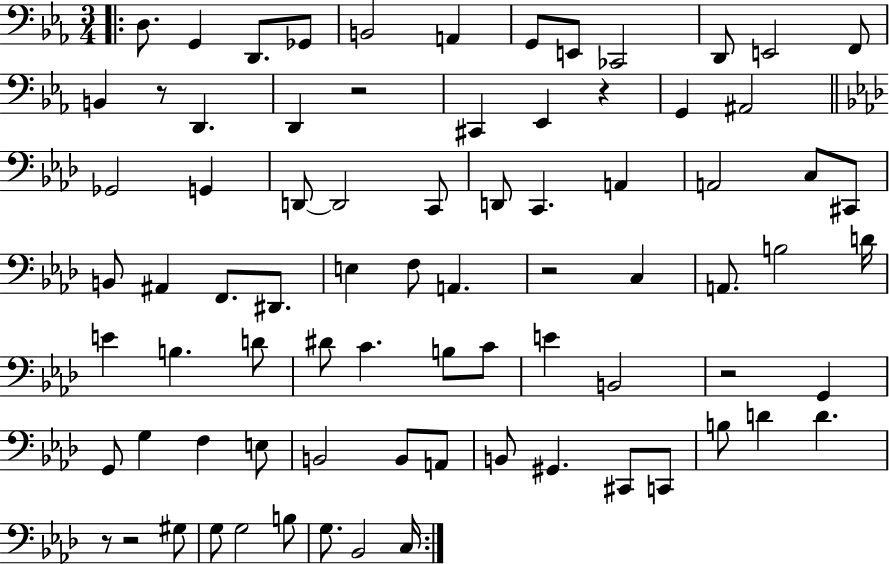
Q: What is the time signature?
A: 3/4